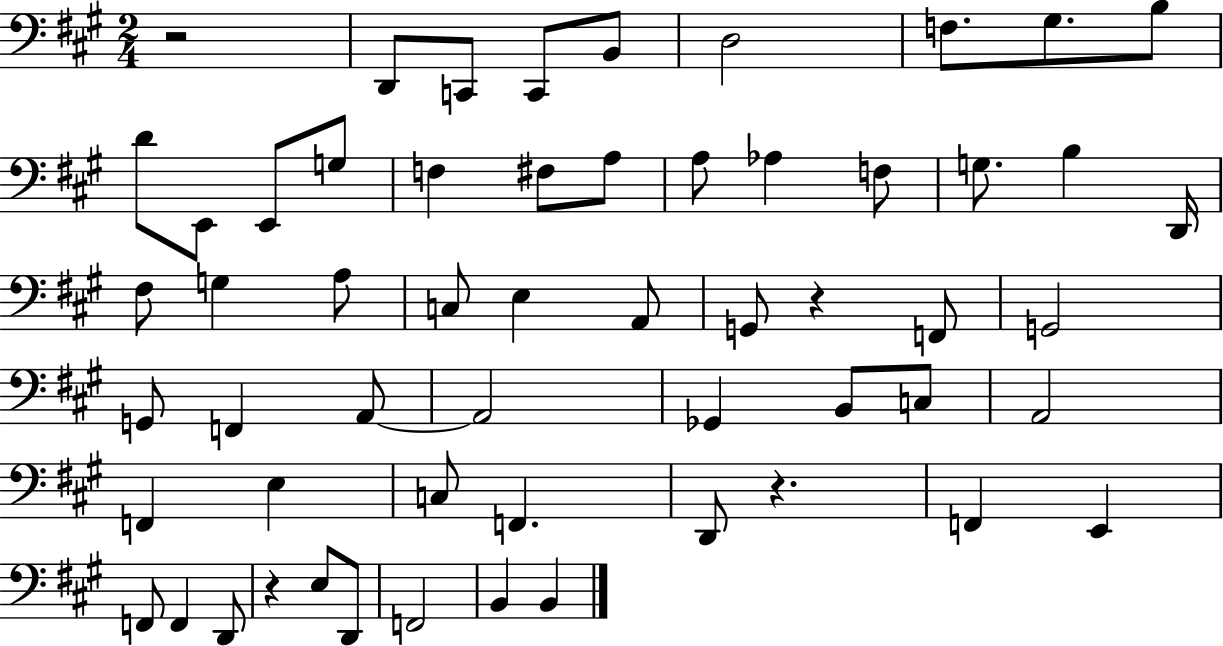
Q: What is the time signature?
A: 2/4